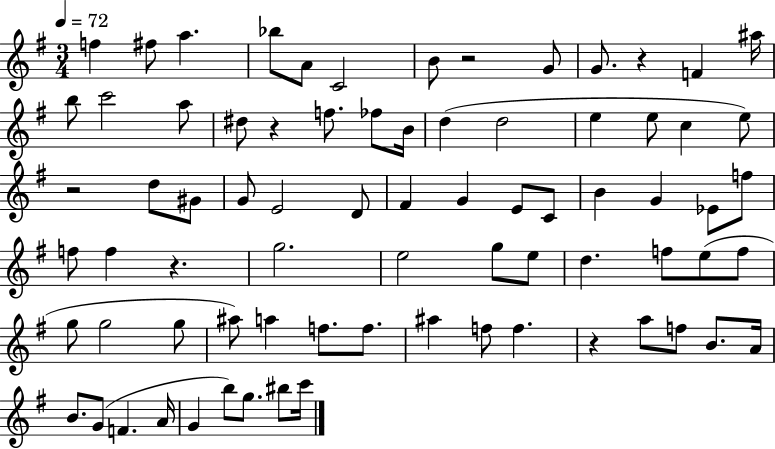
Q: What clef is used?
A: treble